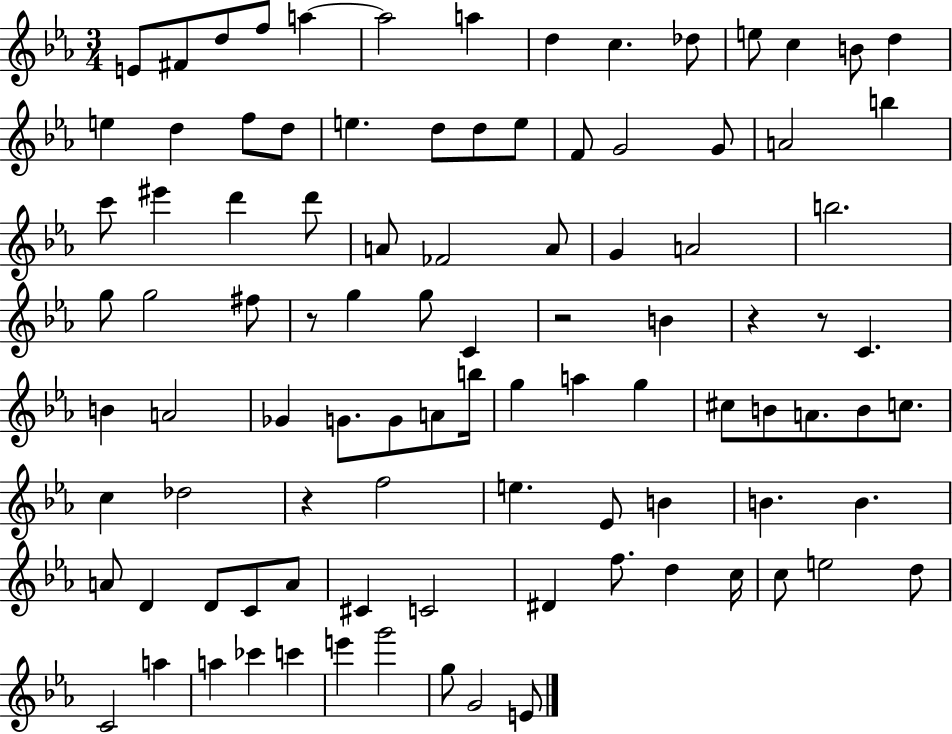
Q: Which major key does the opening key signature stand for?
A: Eb major